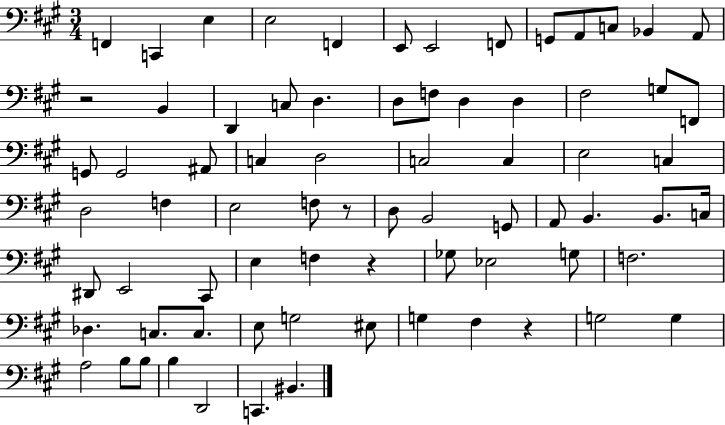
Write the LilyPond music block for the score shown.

{
  \clef bass
  \numericTimeSignature
  \time 3/4
  \key a \major
  f,4 c,4 e4 | e2 f,4 | e,8 e,2 f,8 | g,8 a,8 c8 bes,4 a,8 | \break r2 b,4 | d,4 c8 d4. | d8 f8 d4 d4 | fis2 g8 f,8 | \break g,8 g,2 ais,8 | c4 d2 | c2 c4 | e2 c4 | \break d2 f4 | e2 f8 r8 | d8 b,2 g,8 | a,8 b,4. b,8. c16 | \break dis,8 e,2 cis,8 | e4 f4 r4 | ges8 ees2 g8 | f2. | \break des4. c8. c8. | e8 g2 eis8 | g4 fis4 r4 | g2 g4 | \break a2 b8 b8 | b4 d,2 | c,4. bis,4. | \bar "|."
}